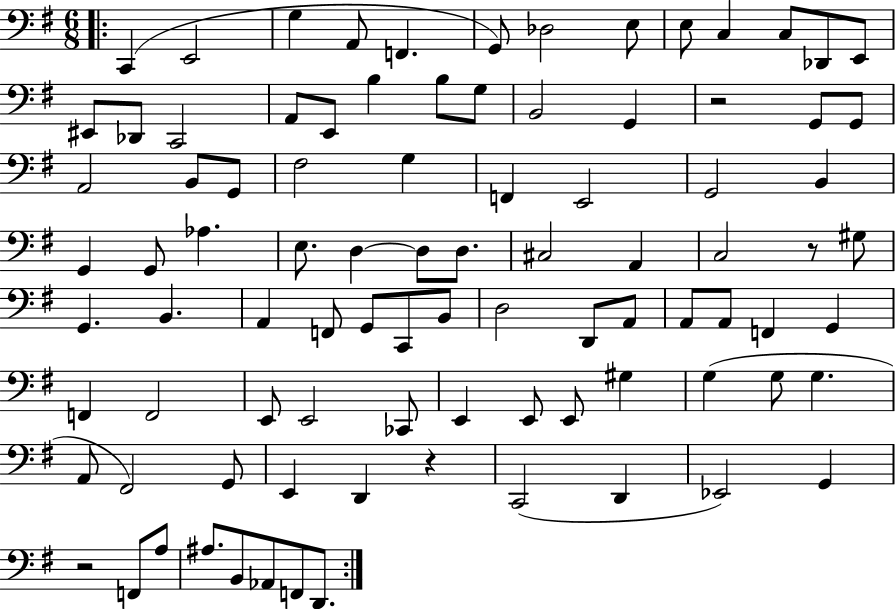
{
  \clef bass
  \numericTimeSignature
  \time 6/8
  \key g \major
  \repeat volta 2 { \bar ".|:" c,4( e,2 | g4 a,8 f,4. | g,8) des2 e8 | e8 c4 c8 des,8 e,8 | \break eis,8 des,8 c,2 | a,8 e,8 b4 b8 g8 | b,2 g,4 | r2 g,8 g,8 | \break a,2 b,8 g,8 | fis2 g4 | f,4 e,2 | g,2 b,4 | \break g,4 g,8 aes4. | e8. d4~ d8 d8. | cis2 a,4 | c2 r8 gis8 | \break g,4. b,4. | a,4 f,8 g,8 c,8 b,8 | d2 d,8 a,8 | a,8 a,8 f,4 g,4 | \break f,4 f,2 | e,8 e,2 ces,8 | e,4 e,8 e,8 gis4 | g4( g8 g4. | \break a,8 fis,2) g,8 | e,4 d,4 r4 | c,2( d,4 | ees,2) g,4 | \break r2 f,8 a8 | ais8. b,8 aes,8 f,8 d,8. | }
}